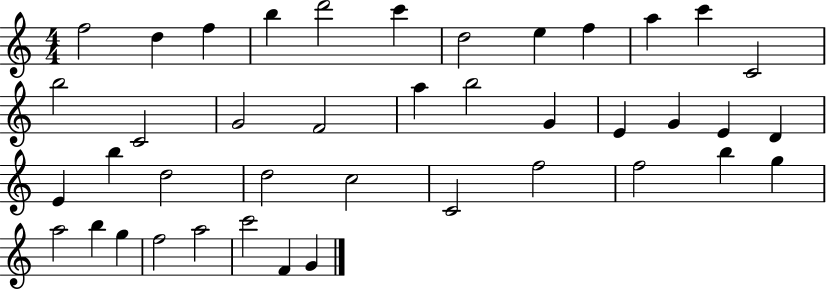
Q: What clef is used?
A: treble